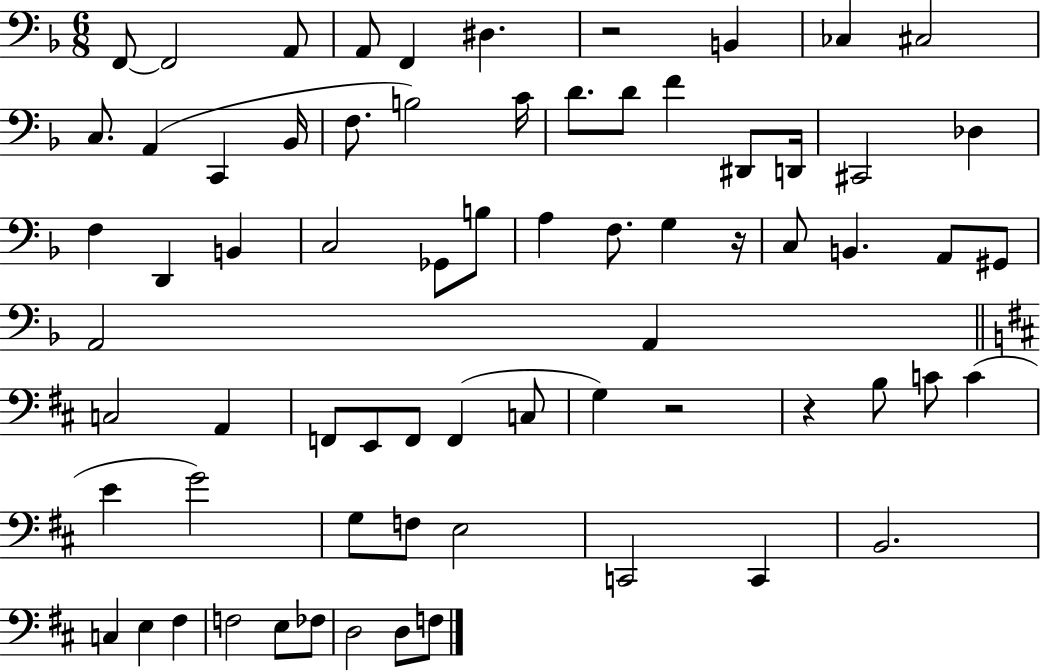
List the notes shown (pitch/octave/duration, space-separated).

F2/e F2/h A2/e A2/e F2/q D#3/q. R/h B2/q Cb3/q C#3/h C3/e. A2/q C2/q Bb2/s F3/e. B3/h C4/s D4/e. D4/e F4/q D#2/e D2/s C#2/h Db3/q F3/q D2/q B2/q C3/h Gb2/e B3/e A3/q F3/e. G3/q R/s C3/e B2/q. A2/e G#2/e A2/h A2/q C3/h A2/q F2/e E2/e F2/e F2/q C3/e G3/q R/h R/q B3/e C4/e C4/q E4/q G4/h G3/e F3/e E3/h C2/h C2/q B2/h. C3/q E3/q F#3/q F3/h E3/e Fb3/e D3/h D3/e F3/e